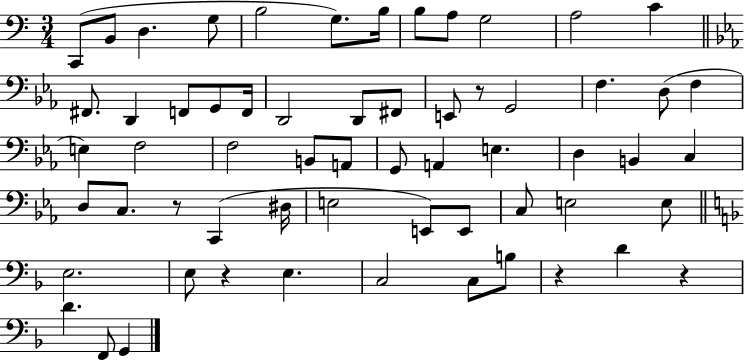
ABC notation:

X:1
T:
M:3/4
L:1/8
K:C clef=bass
(C,, B,, D,3 G, | B,4 G,3/2) B,/2 | B, A, G,4 | A,4 C2 ||
K:Cm clef=bass
^F,,3/2 D,,2 =F,, G,, =F,,/2 | D,,4 D,, ^F,, | =E,, z G,,4 | F,3 (D, F,2 |
=E,2) F,4 | F,4 =B,, =A,, | G,, =A,,2 =E,3 | D,2 =B,,2 C,2 |
D, C,3/2 z (C,,2 ^D,/2 | =E,4 =E,,) =E,, | C, =E,4 =E, ||
K:F clef=bass
E,6 | E, z2 E,3 | C,4 C, =B, | z2 D2 z2 |
D3 F,, G,,2 |]